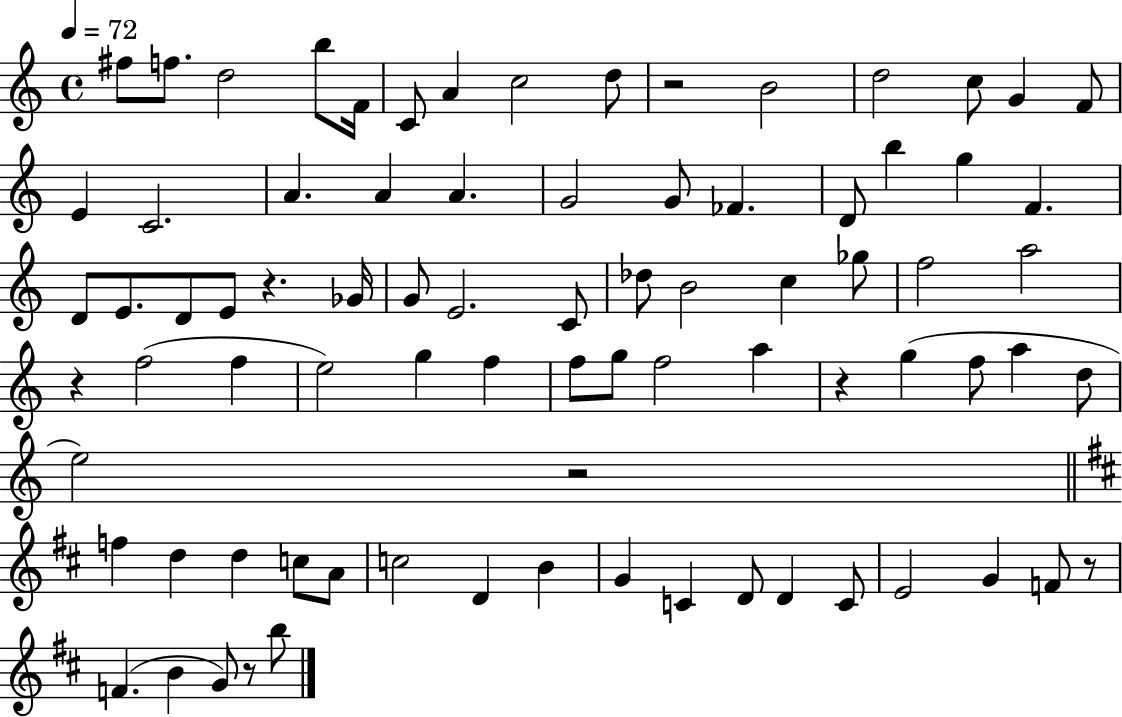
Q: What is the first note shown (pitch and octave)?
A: F#5